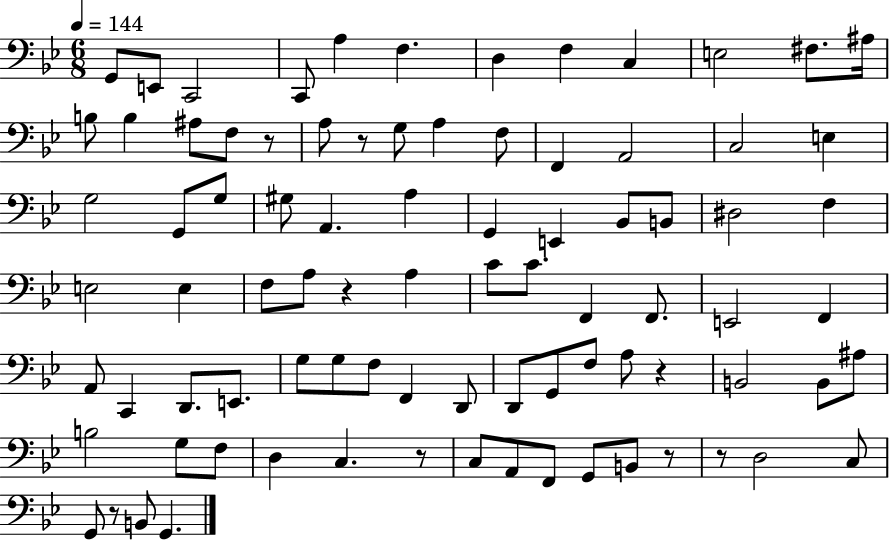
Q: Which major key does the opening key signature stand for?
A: Bb major